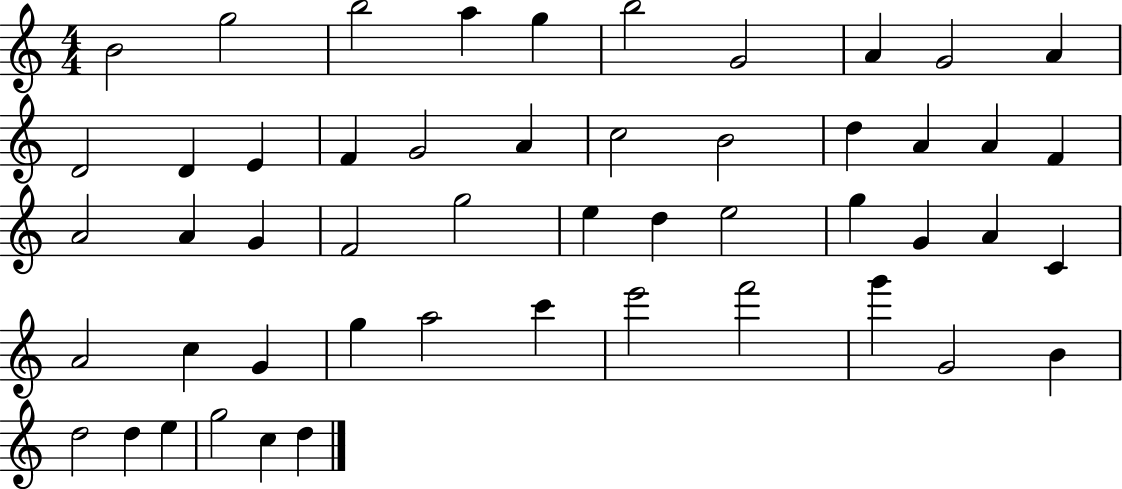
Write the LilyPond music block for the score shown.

{
  \clef treble
  \numericTimeSignature
  \time 4/4
  \key c \major
  b'2 g''2 | b''2 a''4 g''4 | b''2 g'2 | a'4 g'2 a'4 | \break d'2 d'4 e'4 | f'4 g'2 a'4 | c''2 b'2 | d''4 a'4 a'4 f'4 | \break a'2 a'4 g'4 | f'2 g''2 | e''4 d''4 e''2 | g''4 g'4 a'4 c'4 | \break a'2 c''4 g'4 | g''4 a''2 c'''4 | e'''2 f'''2 | g'''4 g'2 b'4 | \break d''2 d''4 e''4 | g''2 c''4 d''4 | \bar "|."
}